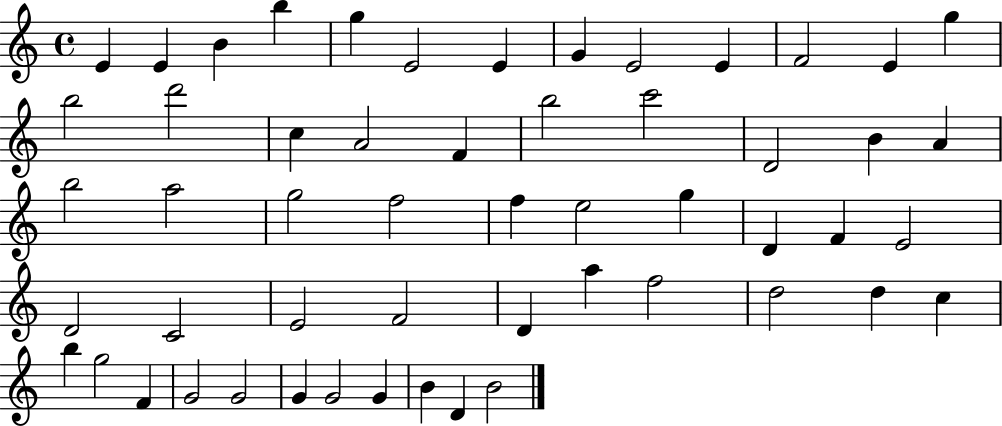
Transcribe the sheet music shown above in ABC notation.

X:1
T:
M:C
L:1/8
K:C
E2 E2 B2 b2 | g2 E4 E2 | G2 E4 E2 | F4 E2 g2 |
b4 d'4 | c2 A4 F2 | b4 c'4 | D4 B2 A2 |
b4 a4 | g4 f4 | f2 e4 g2 | D2 F2 E4 |
D4 C4 | E4 F4 | D2 a2 f4 | d4 d2 c2 |
b2 g4 F2 | G4 G4 | G2 G4 G2 | B2 D2 B4 |]